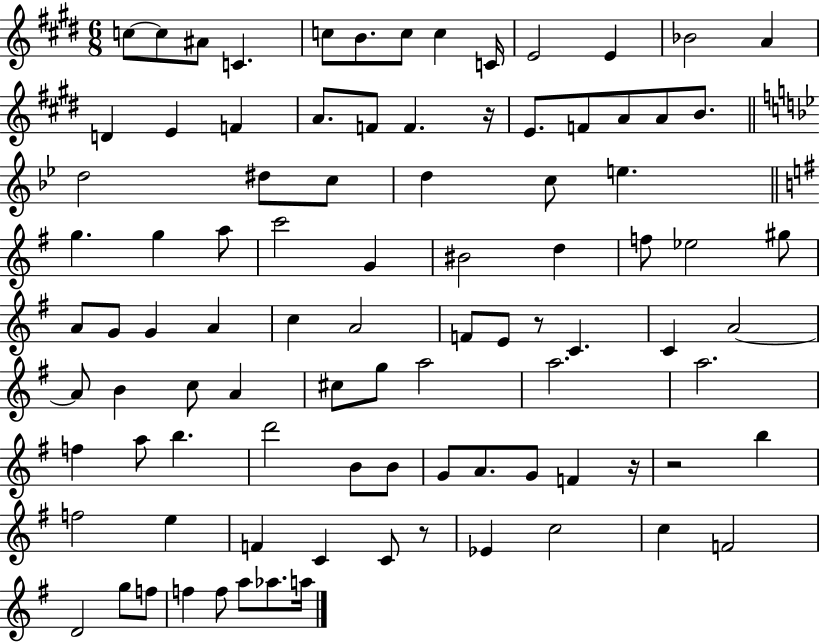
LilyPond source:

{
  \clef treble
  \numericTimeSignature
  \time 6/8
  \key e \major
  c''8~ c''8 ais'8 c'4. | c''8 b'8. c''8 c''4 c'16 | e'2 e'4 | bes'2 a'4 | \break d'4 e'4 f'4 | a'8. f'8 f'4. r16 | e'8. f'8 a'8 a'8 b'8. | \bar "||" \break \key bes \major d''2 dis''8 c''8 | d''4 c''8 e''4. | \bar "||" \break \key g \major g''4. g''4 a''8 | c'''2 g'4 | bis'2 d''4 | f''8 ees''2 gis''8 | \break a'8 g'8 g'4 a'4 | c''4 a'2 | f'8 e'8 r8 c'4. | c'4 a'2~ | \break a'8 b'4 c''8 a'4 | cis''8 g''8 a''2 | a''2. | a''2. | \break f''4 a''8 b''4. | d'''2 b'8 b'8 | g'8 a'8. g'8 f'4 r16 | r2 b''4 | \break f''2 e''4 | f'4 c'4 c'8 r8 | ees'4 c''2 | c''4 f'2 | \break d'2 g''8 f''8 | f''4 f''8 a''8 aes''8. a''16 | \bar "|."
}